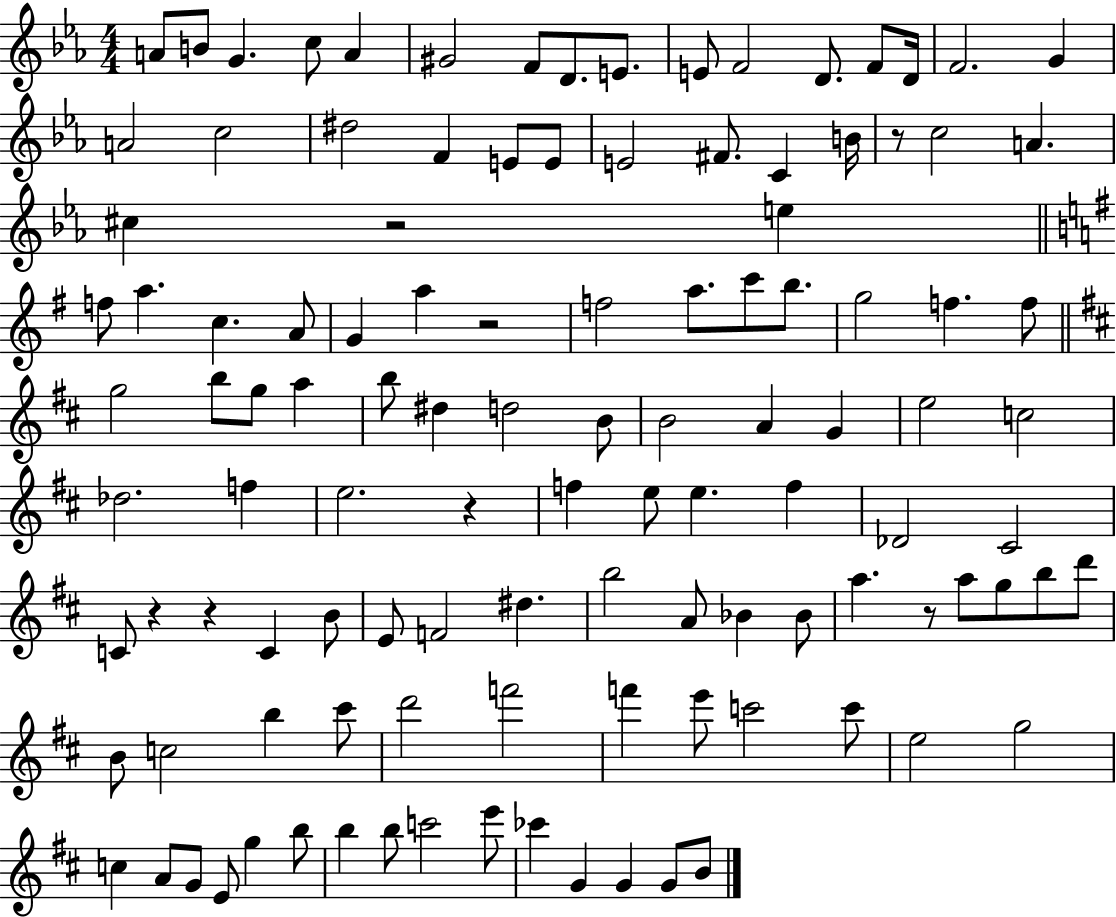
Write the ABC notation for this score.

X:1
T:
M:4/4
L:1/8
K:Eb
=A =B G3 c =A2 | ^G4 F D3/2 =E3/2 | =E F4 D3/2 F D/2 | F6 G2 |
=A4 c4 | ^d4 F2 =E =E | =E4 ^F3/2 C2 =B/2 | z c4 =A3 |
^c2 z4 =e2 ||
K:Em
=f a3 c3 A | G2 a2 z4 | =f4 a3/2 c' b3/2 | g4 =f3 =f ||
K:Bm
g4 b g a2 | b ^d2 =d4 B | B4 A2 G2 | e4 =c4 |
_d6 =f2 | e6 z2 | =f2 e e3 =f2 | _D4 C4 |
=C z2 z2 =C2 B | E =F4 ^d3 | b4 A _B2 _B | a3 z a g b d' |
B =c4 b2 ^c' | d'4 =f'4 | =f'2 e' =c'4 =c' | e4 g4 |
=c2 A G E g2 b | b2 b =c'4 e' | _c'2 G2 G2 G B |]